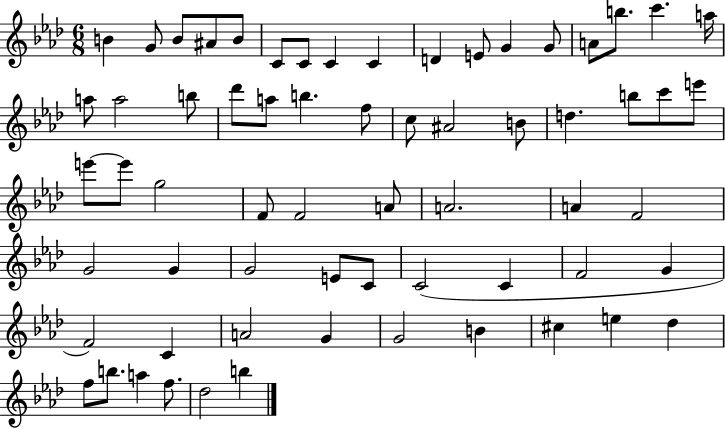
X:1
T:
M:6/8
L:1/8
K:Ab
=B2 G =B ^A =B | C C C2 C2 | =D2 =E G2 G | =A =b3/2 c'3 =a/2 |
=a =a4 =b | d' =a =b3 f | c ^A4 =B | =d3 =b c' =e' |
=e'- =e' g4 | F F4 =A | =A6 | =A2 F4 |
G4 G2 | G4 =E C | (C4 C2 | F4 G2 |
F4) C2 | =A4 G2 | G4 =B2 | ^c2 =e2 d2 |
f =b3/2 =a2 f3/2 | d4 =b2 |]